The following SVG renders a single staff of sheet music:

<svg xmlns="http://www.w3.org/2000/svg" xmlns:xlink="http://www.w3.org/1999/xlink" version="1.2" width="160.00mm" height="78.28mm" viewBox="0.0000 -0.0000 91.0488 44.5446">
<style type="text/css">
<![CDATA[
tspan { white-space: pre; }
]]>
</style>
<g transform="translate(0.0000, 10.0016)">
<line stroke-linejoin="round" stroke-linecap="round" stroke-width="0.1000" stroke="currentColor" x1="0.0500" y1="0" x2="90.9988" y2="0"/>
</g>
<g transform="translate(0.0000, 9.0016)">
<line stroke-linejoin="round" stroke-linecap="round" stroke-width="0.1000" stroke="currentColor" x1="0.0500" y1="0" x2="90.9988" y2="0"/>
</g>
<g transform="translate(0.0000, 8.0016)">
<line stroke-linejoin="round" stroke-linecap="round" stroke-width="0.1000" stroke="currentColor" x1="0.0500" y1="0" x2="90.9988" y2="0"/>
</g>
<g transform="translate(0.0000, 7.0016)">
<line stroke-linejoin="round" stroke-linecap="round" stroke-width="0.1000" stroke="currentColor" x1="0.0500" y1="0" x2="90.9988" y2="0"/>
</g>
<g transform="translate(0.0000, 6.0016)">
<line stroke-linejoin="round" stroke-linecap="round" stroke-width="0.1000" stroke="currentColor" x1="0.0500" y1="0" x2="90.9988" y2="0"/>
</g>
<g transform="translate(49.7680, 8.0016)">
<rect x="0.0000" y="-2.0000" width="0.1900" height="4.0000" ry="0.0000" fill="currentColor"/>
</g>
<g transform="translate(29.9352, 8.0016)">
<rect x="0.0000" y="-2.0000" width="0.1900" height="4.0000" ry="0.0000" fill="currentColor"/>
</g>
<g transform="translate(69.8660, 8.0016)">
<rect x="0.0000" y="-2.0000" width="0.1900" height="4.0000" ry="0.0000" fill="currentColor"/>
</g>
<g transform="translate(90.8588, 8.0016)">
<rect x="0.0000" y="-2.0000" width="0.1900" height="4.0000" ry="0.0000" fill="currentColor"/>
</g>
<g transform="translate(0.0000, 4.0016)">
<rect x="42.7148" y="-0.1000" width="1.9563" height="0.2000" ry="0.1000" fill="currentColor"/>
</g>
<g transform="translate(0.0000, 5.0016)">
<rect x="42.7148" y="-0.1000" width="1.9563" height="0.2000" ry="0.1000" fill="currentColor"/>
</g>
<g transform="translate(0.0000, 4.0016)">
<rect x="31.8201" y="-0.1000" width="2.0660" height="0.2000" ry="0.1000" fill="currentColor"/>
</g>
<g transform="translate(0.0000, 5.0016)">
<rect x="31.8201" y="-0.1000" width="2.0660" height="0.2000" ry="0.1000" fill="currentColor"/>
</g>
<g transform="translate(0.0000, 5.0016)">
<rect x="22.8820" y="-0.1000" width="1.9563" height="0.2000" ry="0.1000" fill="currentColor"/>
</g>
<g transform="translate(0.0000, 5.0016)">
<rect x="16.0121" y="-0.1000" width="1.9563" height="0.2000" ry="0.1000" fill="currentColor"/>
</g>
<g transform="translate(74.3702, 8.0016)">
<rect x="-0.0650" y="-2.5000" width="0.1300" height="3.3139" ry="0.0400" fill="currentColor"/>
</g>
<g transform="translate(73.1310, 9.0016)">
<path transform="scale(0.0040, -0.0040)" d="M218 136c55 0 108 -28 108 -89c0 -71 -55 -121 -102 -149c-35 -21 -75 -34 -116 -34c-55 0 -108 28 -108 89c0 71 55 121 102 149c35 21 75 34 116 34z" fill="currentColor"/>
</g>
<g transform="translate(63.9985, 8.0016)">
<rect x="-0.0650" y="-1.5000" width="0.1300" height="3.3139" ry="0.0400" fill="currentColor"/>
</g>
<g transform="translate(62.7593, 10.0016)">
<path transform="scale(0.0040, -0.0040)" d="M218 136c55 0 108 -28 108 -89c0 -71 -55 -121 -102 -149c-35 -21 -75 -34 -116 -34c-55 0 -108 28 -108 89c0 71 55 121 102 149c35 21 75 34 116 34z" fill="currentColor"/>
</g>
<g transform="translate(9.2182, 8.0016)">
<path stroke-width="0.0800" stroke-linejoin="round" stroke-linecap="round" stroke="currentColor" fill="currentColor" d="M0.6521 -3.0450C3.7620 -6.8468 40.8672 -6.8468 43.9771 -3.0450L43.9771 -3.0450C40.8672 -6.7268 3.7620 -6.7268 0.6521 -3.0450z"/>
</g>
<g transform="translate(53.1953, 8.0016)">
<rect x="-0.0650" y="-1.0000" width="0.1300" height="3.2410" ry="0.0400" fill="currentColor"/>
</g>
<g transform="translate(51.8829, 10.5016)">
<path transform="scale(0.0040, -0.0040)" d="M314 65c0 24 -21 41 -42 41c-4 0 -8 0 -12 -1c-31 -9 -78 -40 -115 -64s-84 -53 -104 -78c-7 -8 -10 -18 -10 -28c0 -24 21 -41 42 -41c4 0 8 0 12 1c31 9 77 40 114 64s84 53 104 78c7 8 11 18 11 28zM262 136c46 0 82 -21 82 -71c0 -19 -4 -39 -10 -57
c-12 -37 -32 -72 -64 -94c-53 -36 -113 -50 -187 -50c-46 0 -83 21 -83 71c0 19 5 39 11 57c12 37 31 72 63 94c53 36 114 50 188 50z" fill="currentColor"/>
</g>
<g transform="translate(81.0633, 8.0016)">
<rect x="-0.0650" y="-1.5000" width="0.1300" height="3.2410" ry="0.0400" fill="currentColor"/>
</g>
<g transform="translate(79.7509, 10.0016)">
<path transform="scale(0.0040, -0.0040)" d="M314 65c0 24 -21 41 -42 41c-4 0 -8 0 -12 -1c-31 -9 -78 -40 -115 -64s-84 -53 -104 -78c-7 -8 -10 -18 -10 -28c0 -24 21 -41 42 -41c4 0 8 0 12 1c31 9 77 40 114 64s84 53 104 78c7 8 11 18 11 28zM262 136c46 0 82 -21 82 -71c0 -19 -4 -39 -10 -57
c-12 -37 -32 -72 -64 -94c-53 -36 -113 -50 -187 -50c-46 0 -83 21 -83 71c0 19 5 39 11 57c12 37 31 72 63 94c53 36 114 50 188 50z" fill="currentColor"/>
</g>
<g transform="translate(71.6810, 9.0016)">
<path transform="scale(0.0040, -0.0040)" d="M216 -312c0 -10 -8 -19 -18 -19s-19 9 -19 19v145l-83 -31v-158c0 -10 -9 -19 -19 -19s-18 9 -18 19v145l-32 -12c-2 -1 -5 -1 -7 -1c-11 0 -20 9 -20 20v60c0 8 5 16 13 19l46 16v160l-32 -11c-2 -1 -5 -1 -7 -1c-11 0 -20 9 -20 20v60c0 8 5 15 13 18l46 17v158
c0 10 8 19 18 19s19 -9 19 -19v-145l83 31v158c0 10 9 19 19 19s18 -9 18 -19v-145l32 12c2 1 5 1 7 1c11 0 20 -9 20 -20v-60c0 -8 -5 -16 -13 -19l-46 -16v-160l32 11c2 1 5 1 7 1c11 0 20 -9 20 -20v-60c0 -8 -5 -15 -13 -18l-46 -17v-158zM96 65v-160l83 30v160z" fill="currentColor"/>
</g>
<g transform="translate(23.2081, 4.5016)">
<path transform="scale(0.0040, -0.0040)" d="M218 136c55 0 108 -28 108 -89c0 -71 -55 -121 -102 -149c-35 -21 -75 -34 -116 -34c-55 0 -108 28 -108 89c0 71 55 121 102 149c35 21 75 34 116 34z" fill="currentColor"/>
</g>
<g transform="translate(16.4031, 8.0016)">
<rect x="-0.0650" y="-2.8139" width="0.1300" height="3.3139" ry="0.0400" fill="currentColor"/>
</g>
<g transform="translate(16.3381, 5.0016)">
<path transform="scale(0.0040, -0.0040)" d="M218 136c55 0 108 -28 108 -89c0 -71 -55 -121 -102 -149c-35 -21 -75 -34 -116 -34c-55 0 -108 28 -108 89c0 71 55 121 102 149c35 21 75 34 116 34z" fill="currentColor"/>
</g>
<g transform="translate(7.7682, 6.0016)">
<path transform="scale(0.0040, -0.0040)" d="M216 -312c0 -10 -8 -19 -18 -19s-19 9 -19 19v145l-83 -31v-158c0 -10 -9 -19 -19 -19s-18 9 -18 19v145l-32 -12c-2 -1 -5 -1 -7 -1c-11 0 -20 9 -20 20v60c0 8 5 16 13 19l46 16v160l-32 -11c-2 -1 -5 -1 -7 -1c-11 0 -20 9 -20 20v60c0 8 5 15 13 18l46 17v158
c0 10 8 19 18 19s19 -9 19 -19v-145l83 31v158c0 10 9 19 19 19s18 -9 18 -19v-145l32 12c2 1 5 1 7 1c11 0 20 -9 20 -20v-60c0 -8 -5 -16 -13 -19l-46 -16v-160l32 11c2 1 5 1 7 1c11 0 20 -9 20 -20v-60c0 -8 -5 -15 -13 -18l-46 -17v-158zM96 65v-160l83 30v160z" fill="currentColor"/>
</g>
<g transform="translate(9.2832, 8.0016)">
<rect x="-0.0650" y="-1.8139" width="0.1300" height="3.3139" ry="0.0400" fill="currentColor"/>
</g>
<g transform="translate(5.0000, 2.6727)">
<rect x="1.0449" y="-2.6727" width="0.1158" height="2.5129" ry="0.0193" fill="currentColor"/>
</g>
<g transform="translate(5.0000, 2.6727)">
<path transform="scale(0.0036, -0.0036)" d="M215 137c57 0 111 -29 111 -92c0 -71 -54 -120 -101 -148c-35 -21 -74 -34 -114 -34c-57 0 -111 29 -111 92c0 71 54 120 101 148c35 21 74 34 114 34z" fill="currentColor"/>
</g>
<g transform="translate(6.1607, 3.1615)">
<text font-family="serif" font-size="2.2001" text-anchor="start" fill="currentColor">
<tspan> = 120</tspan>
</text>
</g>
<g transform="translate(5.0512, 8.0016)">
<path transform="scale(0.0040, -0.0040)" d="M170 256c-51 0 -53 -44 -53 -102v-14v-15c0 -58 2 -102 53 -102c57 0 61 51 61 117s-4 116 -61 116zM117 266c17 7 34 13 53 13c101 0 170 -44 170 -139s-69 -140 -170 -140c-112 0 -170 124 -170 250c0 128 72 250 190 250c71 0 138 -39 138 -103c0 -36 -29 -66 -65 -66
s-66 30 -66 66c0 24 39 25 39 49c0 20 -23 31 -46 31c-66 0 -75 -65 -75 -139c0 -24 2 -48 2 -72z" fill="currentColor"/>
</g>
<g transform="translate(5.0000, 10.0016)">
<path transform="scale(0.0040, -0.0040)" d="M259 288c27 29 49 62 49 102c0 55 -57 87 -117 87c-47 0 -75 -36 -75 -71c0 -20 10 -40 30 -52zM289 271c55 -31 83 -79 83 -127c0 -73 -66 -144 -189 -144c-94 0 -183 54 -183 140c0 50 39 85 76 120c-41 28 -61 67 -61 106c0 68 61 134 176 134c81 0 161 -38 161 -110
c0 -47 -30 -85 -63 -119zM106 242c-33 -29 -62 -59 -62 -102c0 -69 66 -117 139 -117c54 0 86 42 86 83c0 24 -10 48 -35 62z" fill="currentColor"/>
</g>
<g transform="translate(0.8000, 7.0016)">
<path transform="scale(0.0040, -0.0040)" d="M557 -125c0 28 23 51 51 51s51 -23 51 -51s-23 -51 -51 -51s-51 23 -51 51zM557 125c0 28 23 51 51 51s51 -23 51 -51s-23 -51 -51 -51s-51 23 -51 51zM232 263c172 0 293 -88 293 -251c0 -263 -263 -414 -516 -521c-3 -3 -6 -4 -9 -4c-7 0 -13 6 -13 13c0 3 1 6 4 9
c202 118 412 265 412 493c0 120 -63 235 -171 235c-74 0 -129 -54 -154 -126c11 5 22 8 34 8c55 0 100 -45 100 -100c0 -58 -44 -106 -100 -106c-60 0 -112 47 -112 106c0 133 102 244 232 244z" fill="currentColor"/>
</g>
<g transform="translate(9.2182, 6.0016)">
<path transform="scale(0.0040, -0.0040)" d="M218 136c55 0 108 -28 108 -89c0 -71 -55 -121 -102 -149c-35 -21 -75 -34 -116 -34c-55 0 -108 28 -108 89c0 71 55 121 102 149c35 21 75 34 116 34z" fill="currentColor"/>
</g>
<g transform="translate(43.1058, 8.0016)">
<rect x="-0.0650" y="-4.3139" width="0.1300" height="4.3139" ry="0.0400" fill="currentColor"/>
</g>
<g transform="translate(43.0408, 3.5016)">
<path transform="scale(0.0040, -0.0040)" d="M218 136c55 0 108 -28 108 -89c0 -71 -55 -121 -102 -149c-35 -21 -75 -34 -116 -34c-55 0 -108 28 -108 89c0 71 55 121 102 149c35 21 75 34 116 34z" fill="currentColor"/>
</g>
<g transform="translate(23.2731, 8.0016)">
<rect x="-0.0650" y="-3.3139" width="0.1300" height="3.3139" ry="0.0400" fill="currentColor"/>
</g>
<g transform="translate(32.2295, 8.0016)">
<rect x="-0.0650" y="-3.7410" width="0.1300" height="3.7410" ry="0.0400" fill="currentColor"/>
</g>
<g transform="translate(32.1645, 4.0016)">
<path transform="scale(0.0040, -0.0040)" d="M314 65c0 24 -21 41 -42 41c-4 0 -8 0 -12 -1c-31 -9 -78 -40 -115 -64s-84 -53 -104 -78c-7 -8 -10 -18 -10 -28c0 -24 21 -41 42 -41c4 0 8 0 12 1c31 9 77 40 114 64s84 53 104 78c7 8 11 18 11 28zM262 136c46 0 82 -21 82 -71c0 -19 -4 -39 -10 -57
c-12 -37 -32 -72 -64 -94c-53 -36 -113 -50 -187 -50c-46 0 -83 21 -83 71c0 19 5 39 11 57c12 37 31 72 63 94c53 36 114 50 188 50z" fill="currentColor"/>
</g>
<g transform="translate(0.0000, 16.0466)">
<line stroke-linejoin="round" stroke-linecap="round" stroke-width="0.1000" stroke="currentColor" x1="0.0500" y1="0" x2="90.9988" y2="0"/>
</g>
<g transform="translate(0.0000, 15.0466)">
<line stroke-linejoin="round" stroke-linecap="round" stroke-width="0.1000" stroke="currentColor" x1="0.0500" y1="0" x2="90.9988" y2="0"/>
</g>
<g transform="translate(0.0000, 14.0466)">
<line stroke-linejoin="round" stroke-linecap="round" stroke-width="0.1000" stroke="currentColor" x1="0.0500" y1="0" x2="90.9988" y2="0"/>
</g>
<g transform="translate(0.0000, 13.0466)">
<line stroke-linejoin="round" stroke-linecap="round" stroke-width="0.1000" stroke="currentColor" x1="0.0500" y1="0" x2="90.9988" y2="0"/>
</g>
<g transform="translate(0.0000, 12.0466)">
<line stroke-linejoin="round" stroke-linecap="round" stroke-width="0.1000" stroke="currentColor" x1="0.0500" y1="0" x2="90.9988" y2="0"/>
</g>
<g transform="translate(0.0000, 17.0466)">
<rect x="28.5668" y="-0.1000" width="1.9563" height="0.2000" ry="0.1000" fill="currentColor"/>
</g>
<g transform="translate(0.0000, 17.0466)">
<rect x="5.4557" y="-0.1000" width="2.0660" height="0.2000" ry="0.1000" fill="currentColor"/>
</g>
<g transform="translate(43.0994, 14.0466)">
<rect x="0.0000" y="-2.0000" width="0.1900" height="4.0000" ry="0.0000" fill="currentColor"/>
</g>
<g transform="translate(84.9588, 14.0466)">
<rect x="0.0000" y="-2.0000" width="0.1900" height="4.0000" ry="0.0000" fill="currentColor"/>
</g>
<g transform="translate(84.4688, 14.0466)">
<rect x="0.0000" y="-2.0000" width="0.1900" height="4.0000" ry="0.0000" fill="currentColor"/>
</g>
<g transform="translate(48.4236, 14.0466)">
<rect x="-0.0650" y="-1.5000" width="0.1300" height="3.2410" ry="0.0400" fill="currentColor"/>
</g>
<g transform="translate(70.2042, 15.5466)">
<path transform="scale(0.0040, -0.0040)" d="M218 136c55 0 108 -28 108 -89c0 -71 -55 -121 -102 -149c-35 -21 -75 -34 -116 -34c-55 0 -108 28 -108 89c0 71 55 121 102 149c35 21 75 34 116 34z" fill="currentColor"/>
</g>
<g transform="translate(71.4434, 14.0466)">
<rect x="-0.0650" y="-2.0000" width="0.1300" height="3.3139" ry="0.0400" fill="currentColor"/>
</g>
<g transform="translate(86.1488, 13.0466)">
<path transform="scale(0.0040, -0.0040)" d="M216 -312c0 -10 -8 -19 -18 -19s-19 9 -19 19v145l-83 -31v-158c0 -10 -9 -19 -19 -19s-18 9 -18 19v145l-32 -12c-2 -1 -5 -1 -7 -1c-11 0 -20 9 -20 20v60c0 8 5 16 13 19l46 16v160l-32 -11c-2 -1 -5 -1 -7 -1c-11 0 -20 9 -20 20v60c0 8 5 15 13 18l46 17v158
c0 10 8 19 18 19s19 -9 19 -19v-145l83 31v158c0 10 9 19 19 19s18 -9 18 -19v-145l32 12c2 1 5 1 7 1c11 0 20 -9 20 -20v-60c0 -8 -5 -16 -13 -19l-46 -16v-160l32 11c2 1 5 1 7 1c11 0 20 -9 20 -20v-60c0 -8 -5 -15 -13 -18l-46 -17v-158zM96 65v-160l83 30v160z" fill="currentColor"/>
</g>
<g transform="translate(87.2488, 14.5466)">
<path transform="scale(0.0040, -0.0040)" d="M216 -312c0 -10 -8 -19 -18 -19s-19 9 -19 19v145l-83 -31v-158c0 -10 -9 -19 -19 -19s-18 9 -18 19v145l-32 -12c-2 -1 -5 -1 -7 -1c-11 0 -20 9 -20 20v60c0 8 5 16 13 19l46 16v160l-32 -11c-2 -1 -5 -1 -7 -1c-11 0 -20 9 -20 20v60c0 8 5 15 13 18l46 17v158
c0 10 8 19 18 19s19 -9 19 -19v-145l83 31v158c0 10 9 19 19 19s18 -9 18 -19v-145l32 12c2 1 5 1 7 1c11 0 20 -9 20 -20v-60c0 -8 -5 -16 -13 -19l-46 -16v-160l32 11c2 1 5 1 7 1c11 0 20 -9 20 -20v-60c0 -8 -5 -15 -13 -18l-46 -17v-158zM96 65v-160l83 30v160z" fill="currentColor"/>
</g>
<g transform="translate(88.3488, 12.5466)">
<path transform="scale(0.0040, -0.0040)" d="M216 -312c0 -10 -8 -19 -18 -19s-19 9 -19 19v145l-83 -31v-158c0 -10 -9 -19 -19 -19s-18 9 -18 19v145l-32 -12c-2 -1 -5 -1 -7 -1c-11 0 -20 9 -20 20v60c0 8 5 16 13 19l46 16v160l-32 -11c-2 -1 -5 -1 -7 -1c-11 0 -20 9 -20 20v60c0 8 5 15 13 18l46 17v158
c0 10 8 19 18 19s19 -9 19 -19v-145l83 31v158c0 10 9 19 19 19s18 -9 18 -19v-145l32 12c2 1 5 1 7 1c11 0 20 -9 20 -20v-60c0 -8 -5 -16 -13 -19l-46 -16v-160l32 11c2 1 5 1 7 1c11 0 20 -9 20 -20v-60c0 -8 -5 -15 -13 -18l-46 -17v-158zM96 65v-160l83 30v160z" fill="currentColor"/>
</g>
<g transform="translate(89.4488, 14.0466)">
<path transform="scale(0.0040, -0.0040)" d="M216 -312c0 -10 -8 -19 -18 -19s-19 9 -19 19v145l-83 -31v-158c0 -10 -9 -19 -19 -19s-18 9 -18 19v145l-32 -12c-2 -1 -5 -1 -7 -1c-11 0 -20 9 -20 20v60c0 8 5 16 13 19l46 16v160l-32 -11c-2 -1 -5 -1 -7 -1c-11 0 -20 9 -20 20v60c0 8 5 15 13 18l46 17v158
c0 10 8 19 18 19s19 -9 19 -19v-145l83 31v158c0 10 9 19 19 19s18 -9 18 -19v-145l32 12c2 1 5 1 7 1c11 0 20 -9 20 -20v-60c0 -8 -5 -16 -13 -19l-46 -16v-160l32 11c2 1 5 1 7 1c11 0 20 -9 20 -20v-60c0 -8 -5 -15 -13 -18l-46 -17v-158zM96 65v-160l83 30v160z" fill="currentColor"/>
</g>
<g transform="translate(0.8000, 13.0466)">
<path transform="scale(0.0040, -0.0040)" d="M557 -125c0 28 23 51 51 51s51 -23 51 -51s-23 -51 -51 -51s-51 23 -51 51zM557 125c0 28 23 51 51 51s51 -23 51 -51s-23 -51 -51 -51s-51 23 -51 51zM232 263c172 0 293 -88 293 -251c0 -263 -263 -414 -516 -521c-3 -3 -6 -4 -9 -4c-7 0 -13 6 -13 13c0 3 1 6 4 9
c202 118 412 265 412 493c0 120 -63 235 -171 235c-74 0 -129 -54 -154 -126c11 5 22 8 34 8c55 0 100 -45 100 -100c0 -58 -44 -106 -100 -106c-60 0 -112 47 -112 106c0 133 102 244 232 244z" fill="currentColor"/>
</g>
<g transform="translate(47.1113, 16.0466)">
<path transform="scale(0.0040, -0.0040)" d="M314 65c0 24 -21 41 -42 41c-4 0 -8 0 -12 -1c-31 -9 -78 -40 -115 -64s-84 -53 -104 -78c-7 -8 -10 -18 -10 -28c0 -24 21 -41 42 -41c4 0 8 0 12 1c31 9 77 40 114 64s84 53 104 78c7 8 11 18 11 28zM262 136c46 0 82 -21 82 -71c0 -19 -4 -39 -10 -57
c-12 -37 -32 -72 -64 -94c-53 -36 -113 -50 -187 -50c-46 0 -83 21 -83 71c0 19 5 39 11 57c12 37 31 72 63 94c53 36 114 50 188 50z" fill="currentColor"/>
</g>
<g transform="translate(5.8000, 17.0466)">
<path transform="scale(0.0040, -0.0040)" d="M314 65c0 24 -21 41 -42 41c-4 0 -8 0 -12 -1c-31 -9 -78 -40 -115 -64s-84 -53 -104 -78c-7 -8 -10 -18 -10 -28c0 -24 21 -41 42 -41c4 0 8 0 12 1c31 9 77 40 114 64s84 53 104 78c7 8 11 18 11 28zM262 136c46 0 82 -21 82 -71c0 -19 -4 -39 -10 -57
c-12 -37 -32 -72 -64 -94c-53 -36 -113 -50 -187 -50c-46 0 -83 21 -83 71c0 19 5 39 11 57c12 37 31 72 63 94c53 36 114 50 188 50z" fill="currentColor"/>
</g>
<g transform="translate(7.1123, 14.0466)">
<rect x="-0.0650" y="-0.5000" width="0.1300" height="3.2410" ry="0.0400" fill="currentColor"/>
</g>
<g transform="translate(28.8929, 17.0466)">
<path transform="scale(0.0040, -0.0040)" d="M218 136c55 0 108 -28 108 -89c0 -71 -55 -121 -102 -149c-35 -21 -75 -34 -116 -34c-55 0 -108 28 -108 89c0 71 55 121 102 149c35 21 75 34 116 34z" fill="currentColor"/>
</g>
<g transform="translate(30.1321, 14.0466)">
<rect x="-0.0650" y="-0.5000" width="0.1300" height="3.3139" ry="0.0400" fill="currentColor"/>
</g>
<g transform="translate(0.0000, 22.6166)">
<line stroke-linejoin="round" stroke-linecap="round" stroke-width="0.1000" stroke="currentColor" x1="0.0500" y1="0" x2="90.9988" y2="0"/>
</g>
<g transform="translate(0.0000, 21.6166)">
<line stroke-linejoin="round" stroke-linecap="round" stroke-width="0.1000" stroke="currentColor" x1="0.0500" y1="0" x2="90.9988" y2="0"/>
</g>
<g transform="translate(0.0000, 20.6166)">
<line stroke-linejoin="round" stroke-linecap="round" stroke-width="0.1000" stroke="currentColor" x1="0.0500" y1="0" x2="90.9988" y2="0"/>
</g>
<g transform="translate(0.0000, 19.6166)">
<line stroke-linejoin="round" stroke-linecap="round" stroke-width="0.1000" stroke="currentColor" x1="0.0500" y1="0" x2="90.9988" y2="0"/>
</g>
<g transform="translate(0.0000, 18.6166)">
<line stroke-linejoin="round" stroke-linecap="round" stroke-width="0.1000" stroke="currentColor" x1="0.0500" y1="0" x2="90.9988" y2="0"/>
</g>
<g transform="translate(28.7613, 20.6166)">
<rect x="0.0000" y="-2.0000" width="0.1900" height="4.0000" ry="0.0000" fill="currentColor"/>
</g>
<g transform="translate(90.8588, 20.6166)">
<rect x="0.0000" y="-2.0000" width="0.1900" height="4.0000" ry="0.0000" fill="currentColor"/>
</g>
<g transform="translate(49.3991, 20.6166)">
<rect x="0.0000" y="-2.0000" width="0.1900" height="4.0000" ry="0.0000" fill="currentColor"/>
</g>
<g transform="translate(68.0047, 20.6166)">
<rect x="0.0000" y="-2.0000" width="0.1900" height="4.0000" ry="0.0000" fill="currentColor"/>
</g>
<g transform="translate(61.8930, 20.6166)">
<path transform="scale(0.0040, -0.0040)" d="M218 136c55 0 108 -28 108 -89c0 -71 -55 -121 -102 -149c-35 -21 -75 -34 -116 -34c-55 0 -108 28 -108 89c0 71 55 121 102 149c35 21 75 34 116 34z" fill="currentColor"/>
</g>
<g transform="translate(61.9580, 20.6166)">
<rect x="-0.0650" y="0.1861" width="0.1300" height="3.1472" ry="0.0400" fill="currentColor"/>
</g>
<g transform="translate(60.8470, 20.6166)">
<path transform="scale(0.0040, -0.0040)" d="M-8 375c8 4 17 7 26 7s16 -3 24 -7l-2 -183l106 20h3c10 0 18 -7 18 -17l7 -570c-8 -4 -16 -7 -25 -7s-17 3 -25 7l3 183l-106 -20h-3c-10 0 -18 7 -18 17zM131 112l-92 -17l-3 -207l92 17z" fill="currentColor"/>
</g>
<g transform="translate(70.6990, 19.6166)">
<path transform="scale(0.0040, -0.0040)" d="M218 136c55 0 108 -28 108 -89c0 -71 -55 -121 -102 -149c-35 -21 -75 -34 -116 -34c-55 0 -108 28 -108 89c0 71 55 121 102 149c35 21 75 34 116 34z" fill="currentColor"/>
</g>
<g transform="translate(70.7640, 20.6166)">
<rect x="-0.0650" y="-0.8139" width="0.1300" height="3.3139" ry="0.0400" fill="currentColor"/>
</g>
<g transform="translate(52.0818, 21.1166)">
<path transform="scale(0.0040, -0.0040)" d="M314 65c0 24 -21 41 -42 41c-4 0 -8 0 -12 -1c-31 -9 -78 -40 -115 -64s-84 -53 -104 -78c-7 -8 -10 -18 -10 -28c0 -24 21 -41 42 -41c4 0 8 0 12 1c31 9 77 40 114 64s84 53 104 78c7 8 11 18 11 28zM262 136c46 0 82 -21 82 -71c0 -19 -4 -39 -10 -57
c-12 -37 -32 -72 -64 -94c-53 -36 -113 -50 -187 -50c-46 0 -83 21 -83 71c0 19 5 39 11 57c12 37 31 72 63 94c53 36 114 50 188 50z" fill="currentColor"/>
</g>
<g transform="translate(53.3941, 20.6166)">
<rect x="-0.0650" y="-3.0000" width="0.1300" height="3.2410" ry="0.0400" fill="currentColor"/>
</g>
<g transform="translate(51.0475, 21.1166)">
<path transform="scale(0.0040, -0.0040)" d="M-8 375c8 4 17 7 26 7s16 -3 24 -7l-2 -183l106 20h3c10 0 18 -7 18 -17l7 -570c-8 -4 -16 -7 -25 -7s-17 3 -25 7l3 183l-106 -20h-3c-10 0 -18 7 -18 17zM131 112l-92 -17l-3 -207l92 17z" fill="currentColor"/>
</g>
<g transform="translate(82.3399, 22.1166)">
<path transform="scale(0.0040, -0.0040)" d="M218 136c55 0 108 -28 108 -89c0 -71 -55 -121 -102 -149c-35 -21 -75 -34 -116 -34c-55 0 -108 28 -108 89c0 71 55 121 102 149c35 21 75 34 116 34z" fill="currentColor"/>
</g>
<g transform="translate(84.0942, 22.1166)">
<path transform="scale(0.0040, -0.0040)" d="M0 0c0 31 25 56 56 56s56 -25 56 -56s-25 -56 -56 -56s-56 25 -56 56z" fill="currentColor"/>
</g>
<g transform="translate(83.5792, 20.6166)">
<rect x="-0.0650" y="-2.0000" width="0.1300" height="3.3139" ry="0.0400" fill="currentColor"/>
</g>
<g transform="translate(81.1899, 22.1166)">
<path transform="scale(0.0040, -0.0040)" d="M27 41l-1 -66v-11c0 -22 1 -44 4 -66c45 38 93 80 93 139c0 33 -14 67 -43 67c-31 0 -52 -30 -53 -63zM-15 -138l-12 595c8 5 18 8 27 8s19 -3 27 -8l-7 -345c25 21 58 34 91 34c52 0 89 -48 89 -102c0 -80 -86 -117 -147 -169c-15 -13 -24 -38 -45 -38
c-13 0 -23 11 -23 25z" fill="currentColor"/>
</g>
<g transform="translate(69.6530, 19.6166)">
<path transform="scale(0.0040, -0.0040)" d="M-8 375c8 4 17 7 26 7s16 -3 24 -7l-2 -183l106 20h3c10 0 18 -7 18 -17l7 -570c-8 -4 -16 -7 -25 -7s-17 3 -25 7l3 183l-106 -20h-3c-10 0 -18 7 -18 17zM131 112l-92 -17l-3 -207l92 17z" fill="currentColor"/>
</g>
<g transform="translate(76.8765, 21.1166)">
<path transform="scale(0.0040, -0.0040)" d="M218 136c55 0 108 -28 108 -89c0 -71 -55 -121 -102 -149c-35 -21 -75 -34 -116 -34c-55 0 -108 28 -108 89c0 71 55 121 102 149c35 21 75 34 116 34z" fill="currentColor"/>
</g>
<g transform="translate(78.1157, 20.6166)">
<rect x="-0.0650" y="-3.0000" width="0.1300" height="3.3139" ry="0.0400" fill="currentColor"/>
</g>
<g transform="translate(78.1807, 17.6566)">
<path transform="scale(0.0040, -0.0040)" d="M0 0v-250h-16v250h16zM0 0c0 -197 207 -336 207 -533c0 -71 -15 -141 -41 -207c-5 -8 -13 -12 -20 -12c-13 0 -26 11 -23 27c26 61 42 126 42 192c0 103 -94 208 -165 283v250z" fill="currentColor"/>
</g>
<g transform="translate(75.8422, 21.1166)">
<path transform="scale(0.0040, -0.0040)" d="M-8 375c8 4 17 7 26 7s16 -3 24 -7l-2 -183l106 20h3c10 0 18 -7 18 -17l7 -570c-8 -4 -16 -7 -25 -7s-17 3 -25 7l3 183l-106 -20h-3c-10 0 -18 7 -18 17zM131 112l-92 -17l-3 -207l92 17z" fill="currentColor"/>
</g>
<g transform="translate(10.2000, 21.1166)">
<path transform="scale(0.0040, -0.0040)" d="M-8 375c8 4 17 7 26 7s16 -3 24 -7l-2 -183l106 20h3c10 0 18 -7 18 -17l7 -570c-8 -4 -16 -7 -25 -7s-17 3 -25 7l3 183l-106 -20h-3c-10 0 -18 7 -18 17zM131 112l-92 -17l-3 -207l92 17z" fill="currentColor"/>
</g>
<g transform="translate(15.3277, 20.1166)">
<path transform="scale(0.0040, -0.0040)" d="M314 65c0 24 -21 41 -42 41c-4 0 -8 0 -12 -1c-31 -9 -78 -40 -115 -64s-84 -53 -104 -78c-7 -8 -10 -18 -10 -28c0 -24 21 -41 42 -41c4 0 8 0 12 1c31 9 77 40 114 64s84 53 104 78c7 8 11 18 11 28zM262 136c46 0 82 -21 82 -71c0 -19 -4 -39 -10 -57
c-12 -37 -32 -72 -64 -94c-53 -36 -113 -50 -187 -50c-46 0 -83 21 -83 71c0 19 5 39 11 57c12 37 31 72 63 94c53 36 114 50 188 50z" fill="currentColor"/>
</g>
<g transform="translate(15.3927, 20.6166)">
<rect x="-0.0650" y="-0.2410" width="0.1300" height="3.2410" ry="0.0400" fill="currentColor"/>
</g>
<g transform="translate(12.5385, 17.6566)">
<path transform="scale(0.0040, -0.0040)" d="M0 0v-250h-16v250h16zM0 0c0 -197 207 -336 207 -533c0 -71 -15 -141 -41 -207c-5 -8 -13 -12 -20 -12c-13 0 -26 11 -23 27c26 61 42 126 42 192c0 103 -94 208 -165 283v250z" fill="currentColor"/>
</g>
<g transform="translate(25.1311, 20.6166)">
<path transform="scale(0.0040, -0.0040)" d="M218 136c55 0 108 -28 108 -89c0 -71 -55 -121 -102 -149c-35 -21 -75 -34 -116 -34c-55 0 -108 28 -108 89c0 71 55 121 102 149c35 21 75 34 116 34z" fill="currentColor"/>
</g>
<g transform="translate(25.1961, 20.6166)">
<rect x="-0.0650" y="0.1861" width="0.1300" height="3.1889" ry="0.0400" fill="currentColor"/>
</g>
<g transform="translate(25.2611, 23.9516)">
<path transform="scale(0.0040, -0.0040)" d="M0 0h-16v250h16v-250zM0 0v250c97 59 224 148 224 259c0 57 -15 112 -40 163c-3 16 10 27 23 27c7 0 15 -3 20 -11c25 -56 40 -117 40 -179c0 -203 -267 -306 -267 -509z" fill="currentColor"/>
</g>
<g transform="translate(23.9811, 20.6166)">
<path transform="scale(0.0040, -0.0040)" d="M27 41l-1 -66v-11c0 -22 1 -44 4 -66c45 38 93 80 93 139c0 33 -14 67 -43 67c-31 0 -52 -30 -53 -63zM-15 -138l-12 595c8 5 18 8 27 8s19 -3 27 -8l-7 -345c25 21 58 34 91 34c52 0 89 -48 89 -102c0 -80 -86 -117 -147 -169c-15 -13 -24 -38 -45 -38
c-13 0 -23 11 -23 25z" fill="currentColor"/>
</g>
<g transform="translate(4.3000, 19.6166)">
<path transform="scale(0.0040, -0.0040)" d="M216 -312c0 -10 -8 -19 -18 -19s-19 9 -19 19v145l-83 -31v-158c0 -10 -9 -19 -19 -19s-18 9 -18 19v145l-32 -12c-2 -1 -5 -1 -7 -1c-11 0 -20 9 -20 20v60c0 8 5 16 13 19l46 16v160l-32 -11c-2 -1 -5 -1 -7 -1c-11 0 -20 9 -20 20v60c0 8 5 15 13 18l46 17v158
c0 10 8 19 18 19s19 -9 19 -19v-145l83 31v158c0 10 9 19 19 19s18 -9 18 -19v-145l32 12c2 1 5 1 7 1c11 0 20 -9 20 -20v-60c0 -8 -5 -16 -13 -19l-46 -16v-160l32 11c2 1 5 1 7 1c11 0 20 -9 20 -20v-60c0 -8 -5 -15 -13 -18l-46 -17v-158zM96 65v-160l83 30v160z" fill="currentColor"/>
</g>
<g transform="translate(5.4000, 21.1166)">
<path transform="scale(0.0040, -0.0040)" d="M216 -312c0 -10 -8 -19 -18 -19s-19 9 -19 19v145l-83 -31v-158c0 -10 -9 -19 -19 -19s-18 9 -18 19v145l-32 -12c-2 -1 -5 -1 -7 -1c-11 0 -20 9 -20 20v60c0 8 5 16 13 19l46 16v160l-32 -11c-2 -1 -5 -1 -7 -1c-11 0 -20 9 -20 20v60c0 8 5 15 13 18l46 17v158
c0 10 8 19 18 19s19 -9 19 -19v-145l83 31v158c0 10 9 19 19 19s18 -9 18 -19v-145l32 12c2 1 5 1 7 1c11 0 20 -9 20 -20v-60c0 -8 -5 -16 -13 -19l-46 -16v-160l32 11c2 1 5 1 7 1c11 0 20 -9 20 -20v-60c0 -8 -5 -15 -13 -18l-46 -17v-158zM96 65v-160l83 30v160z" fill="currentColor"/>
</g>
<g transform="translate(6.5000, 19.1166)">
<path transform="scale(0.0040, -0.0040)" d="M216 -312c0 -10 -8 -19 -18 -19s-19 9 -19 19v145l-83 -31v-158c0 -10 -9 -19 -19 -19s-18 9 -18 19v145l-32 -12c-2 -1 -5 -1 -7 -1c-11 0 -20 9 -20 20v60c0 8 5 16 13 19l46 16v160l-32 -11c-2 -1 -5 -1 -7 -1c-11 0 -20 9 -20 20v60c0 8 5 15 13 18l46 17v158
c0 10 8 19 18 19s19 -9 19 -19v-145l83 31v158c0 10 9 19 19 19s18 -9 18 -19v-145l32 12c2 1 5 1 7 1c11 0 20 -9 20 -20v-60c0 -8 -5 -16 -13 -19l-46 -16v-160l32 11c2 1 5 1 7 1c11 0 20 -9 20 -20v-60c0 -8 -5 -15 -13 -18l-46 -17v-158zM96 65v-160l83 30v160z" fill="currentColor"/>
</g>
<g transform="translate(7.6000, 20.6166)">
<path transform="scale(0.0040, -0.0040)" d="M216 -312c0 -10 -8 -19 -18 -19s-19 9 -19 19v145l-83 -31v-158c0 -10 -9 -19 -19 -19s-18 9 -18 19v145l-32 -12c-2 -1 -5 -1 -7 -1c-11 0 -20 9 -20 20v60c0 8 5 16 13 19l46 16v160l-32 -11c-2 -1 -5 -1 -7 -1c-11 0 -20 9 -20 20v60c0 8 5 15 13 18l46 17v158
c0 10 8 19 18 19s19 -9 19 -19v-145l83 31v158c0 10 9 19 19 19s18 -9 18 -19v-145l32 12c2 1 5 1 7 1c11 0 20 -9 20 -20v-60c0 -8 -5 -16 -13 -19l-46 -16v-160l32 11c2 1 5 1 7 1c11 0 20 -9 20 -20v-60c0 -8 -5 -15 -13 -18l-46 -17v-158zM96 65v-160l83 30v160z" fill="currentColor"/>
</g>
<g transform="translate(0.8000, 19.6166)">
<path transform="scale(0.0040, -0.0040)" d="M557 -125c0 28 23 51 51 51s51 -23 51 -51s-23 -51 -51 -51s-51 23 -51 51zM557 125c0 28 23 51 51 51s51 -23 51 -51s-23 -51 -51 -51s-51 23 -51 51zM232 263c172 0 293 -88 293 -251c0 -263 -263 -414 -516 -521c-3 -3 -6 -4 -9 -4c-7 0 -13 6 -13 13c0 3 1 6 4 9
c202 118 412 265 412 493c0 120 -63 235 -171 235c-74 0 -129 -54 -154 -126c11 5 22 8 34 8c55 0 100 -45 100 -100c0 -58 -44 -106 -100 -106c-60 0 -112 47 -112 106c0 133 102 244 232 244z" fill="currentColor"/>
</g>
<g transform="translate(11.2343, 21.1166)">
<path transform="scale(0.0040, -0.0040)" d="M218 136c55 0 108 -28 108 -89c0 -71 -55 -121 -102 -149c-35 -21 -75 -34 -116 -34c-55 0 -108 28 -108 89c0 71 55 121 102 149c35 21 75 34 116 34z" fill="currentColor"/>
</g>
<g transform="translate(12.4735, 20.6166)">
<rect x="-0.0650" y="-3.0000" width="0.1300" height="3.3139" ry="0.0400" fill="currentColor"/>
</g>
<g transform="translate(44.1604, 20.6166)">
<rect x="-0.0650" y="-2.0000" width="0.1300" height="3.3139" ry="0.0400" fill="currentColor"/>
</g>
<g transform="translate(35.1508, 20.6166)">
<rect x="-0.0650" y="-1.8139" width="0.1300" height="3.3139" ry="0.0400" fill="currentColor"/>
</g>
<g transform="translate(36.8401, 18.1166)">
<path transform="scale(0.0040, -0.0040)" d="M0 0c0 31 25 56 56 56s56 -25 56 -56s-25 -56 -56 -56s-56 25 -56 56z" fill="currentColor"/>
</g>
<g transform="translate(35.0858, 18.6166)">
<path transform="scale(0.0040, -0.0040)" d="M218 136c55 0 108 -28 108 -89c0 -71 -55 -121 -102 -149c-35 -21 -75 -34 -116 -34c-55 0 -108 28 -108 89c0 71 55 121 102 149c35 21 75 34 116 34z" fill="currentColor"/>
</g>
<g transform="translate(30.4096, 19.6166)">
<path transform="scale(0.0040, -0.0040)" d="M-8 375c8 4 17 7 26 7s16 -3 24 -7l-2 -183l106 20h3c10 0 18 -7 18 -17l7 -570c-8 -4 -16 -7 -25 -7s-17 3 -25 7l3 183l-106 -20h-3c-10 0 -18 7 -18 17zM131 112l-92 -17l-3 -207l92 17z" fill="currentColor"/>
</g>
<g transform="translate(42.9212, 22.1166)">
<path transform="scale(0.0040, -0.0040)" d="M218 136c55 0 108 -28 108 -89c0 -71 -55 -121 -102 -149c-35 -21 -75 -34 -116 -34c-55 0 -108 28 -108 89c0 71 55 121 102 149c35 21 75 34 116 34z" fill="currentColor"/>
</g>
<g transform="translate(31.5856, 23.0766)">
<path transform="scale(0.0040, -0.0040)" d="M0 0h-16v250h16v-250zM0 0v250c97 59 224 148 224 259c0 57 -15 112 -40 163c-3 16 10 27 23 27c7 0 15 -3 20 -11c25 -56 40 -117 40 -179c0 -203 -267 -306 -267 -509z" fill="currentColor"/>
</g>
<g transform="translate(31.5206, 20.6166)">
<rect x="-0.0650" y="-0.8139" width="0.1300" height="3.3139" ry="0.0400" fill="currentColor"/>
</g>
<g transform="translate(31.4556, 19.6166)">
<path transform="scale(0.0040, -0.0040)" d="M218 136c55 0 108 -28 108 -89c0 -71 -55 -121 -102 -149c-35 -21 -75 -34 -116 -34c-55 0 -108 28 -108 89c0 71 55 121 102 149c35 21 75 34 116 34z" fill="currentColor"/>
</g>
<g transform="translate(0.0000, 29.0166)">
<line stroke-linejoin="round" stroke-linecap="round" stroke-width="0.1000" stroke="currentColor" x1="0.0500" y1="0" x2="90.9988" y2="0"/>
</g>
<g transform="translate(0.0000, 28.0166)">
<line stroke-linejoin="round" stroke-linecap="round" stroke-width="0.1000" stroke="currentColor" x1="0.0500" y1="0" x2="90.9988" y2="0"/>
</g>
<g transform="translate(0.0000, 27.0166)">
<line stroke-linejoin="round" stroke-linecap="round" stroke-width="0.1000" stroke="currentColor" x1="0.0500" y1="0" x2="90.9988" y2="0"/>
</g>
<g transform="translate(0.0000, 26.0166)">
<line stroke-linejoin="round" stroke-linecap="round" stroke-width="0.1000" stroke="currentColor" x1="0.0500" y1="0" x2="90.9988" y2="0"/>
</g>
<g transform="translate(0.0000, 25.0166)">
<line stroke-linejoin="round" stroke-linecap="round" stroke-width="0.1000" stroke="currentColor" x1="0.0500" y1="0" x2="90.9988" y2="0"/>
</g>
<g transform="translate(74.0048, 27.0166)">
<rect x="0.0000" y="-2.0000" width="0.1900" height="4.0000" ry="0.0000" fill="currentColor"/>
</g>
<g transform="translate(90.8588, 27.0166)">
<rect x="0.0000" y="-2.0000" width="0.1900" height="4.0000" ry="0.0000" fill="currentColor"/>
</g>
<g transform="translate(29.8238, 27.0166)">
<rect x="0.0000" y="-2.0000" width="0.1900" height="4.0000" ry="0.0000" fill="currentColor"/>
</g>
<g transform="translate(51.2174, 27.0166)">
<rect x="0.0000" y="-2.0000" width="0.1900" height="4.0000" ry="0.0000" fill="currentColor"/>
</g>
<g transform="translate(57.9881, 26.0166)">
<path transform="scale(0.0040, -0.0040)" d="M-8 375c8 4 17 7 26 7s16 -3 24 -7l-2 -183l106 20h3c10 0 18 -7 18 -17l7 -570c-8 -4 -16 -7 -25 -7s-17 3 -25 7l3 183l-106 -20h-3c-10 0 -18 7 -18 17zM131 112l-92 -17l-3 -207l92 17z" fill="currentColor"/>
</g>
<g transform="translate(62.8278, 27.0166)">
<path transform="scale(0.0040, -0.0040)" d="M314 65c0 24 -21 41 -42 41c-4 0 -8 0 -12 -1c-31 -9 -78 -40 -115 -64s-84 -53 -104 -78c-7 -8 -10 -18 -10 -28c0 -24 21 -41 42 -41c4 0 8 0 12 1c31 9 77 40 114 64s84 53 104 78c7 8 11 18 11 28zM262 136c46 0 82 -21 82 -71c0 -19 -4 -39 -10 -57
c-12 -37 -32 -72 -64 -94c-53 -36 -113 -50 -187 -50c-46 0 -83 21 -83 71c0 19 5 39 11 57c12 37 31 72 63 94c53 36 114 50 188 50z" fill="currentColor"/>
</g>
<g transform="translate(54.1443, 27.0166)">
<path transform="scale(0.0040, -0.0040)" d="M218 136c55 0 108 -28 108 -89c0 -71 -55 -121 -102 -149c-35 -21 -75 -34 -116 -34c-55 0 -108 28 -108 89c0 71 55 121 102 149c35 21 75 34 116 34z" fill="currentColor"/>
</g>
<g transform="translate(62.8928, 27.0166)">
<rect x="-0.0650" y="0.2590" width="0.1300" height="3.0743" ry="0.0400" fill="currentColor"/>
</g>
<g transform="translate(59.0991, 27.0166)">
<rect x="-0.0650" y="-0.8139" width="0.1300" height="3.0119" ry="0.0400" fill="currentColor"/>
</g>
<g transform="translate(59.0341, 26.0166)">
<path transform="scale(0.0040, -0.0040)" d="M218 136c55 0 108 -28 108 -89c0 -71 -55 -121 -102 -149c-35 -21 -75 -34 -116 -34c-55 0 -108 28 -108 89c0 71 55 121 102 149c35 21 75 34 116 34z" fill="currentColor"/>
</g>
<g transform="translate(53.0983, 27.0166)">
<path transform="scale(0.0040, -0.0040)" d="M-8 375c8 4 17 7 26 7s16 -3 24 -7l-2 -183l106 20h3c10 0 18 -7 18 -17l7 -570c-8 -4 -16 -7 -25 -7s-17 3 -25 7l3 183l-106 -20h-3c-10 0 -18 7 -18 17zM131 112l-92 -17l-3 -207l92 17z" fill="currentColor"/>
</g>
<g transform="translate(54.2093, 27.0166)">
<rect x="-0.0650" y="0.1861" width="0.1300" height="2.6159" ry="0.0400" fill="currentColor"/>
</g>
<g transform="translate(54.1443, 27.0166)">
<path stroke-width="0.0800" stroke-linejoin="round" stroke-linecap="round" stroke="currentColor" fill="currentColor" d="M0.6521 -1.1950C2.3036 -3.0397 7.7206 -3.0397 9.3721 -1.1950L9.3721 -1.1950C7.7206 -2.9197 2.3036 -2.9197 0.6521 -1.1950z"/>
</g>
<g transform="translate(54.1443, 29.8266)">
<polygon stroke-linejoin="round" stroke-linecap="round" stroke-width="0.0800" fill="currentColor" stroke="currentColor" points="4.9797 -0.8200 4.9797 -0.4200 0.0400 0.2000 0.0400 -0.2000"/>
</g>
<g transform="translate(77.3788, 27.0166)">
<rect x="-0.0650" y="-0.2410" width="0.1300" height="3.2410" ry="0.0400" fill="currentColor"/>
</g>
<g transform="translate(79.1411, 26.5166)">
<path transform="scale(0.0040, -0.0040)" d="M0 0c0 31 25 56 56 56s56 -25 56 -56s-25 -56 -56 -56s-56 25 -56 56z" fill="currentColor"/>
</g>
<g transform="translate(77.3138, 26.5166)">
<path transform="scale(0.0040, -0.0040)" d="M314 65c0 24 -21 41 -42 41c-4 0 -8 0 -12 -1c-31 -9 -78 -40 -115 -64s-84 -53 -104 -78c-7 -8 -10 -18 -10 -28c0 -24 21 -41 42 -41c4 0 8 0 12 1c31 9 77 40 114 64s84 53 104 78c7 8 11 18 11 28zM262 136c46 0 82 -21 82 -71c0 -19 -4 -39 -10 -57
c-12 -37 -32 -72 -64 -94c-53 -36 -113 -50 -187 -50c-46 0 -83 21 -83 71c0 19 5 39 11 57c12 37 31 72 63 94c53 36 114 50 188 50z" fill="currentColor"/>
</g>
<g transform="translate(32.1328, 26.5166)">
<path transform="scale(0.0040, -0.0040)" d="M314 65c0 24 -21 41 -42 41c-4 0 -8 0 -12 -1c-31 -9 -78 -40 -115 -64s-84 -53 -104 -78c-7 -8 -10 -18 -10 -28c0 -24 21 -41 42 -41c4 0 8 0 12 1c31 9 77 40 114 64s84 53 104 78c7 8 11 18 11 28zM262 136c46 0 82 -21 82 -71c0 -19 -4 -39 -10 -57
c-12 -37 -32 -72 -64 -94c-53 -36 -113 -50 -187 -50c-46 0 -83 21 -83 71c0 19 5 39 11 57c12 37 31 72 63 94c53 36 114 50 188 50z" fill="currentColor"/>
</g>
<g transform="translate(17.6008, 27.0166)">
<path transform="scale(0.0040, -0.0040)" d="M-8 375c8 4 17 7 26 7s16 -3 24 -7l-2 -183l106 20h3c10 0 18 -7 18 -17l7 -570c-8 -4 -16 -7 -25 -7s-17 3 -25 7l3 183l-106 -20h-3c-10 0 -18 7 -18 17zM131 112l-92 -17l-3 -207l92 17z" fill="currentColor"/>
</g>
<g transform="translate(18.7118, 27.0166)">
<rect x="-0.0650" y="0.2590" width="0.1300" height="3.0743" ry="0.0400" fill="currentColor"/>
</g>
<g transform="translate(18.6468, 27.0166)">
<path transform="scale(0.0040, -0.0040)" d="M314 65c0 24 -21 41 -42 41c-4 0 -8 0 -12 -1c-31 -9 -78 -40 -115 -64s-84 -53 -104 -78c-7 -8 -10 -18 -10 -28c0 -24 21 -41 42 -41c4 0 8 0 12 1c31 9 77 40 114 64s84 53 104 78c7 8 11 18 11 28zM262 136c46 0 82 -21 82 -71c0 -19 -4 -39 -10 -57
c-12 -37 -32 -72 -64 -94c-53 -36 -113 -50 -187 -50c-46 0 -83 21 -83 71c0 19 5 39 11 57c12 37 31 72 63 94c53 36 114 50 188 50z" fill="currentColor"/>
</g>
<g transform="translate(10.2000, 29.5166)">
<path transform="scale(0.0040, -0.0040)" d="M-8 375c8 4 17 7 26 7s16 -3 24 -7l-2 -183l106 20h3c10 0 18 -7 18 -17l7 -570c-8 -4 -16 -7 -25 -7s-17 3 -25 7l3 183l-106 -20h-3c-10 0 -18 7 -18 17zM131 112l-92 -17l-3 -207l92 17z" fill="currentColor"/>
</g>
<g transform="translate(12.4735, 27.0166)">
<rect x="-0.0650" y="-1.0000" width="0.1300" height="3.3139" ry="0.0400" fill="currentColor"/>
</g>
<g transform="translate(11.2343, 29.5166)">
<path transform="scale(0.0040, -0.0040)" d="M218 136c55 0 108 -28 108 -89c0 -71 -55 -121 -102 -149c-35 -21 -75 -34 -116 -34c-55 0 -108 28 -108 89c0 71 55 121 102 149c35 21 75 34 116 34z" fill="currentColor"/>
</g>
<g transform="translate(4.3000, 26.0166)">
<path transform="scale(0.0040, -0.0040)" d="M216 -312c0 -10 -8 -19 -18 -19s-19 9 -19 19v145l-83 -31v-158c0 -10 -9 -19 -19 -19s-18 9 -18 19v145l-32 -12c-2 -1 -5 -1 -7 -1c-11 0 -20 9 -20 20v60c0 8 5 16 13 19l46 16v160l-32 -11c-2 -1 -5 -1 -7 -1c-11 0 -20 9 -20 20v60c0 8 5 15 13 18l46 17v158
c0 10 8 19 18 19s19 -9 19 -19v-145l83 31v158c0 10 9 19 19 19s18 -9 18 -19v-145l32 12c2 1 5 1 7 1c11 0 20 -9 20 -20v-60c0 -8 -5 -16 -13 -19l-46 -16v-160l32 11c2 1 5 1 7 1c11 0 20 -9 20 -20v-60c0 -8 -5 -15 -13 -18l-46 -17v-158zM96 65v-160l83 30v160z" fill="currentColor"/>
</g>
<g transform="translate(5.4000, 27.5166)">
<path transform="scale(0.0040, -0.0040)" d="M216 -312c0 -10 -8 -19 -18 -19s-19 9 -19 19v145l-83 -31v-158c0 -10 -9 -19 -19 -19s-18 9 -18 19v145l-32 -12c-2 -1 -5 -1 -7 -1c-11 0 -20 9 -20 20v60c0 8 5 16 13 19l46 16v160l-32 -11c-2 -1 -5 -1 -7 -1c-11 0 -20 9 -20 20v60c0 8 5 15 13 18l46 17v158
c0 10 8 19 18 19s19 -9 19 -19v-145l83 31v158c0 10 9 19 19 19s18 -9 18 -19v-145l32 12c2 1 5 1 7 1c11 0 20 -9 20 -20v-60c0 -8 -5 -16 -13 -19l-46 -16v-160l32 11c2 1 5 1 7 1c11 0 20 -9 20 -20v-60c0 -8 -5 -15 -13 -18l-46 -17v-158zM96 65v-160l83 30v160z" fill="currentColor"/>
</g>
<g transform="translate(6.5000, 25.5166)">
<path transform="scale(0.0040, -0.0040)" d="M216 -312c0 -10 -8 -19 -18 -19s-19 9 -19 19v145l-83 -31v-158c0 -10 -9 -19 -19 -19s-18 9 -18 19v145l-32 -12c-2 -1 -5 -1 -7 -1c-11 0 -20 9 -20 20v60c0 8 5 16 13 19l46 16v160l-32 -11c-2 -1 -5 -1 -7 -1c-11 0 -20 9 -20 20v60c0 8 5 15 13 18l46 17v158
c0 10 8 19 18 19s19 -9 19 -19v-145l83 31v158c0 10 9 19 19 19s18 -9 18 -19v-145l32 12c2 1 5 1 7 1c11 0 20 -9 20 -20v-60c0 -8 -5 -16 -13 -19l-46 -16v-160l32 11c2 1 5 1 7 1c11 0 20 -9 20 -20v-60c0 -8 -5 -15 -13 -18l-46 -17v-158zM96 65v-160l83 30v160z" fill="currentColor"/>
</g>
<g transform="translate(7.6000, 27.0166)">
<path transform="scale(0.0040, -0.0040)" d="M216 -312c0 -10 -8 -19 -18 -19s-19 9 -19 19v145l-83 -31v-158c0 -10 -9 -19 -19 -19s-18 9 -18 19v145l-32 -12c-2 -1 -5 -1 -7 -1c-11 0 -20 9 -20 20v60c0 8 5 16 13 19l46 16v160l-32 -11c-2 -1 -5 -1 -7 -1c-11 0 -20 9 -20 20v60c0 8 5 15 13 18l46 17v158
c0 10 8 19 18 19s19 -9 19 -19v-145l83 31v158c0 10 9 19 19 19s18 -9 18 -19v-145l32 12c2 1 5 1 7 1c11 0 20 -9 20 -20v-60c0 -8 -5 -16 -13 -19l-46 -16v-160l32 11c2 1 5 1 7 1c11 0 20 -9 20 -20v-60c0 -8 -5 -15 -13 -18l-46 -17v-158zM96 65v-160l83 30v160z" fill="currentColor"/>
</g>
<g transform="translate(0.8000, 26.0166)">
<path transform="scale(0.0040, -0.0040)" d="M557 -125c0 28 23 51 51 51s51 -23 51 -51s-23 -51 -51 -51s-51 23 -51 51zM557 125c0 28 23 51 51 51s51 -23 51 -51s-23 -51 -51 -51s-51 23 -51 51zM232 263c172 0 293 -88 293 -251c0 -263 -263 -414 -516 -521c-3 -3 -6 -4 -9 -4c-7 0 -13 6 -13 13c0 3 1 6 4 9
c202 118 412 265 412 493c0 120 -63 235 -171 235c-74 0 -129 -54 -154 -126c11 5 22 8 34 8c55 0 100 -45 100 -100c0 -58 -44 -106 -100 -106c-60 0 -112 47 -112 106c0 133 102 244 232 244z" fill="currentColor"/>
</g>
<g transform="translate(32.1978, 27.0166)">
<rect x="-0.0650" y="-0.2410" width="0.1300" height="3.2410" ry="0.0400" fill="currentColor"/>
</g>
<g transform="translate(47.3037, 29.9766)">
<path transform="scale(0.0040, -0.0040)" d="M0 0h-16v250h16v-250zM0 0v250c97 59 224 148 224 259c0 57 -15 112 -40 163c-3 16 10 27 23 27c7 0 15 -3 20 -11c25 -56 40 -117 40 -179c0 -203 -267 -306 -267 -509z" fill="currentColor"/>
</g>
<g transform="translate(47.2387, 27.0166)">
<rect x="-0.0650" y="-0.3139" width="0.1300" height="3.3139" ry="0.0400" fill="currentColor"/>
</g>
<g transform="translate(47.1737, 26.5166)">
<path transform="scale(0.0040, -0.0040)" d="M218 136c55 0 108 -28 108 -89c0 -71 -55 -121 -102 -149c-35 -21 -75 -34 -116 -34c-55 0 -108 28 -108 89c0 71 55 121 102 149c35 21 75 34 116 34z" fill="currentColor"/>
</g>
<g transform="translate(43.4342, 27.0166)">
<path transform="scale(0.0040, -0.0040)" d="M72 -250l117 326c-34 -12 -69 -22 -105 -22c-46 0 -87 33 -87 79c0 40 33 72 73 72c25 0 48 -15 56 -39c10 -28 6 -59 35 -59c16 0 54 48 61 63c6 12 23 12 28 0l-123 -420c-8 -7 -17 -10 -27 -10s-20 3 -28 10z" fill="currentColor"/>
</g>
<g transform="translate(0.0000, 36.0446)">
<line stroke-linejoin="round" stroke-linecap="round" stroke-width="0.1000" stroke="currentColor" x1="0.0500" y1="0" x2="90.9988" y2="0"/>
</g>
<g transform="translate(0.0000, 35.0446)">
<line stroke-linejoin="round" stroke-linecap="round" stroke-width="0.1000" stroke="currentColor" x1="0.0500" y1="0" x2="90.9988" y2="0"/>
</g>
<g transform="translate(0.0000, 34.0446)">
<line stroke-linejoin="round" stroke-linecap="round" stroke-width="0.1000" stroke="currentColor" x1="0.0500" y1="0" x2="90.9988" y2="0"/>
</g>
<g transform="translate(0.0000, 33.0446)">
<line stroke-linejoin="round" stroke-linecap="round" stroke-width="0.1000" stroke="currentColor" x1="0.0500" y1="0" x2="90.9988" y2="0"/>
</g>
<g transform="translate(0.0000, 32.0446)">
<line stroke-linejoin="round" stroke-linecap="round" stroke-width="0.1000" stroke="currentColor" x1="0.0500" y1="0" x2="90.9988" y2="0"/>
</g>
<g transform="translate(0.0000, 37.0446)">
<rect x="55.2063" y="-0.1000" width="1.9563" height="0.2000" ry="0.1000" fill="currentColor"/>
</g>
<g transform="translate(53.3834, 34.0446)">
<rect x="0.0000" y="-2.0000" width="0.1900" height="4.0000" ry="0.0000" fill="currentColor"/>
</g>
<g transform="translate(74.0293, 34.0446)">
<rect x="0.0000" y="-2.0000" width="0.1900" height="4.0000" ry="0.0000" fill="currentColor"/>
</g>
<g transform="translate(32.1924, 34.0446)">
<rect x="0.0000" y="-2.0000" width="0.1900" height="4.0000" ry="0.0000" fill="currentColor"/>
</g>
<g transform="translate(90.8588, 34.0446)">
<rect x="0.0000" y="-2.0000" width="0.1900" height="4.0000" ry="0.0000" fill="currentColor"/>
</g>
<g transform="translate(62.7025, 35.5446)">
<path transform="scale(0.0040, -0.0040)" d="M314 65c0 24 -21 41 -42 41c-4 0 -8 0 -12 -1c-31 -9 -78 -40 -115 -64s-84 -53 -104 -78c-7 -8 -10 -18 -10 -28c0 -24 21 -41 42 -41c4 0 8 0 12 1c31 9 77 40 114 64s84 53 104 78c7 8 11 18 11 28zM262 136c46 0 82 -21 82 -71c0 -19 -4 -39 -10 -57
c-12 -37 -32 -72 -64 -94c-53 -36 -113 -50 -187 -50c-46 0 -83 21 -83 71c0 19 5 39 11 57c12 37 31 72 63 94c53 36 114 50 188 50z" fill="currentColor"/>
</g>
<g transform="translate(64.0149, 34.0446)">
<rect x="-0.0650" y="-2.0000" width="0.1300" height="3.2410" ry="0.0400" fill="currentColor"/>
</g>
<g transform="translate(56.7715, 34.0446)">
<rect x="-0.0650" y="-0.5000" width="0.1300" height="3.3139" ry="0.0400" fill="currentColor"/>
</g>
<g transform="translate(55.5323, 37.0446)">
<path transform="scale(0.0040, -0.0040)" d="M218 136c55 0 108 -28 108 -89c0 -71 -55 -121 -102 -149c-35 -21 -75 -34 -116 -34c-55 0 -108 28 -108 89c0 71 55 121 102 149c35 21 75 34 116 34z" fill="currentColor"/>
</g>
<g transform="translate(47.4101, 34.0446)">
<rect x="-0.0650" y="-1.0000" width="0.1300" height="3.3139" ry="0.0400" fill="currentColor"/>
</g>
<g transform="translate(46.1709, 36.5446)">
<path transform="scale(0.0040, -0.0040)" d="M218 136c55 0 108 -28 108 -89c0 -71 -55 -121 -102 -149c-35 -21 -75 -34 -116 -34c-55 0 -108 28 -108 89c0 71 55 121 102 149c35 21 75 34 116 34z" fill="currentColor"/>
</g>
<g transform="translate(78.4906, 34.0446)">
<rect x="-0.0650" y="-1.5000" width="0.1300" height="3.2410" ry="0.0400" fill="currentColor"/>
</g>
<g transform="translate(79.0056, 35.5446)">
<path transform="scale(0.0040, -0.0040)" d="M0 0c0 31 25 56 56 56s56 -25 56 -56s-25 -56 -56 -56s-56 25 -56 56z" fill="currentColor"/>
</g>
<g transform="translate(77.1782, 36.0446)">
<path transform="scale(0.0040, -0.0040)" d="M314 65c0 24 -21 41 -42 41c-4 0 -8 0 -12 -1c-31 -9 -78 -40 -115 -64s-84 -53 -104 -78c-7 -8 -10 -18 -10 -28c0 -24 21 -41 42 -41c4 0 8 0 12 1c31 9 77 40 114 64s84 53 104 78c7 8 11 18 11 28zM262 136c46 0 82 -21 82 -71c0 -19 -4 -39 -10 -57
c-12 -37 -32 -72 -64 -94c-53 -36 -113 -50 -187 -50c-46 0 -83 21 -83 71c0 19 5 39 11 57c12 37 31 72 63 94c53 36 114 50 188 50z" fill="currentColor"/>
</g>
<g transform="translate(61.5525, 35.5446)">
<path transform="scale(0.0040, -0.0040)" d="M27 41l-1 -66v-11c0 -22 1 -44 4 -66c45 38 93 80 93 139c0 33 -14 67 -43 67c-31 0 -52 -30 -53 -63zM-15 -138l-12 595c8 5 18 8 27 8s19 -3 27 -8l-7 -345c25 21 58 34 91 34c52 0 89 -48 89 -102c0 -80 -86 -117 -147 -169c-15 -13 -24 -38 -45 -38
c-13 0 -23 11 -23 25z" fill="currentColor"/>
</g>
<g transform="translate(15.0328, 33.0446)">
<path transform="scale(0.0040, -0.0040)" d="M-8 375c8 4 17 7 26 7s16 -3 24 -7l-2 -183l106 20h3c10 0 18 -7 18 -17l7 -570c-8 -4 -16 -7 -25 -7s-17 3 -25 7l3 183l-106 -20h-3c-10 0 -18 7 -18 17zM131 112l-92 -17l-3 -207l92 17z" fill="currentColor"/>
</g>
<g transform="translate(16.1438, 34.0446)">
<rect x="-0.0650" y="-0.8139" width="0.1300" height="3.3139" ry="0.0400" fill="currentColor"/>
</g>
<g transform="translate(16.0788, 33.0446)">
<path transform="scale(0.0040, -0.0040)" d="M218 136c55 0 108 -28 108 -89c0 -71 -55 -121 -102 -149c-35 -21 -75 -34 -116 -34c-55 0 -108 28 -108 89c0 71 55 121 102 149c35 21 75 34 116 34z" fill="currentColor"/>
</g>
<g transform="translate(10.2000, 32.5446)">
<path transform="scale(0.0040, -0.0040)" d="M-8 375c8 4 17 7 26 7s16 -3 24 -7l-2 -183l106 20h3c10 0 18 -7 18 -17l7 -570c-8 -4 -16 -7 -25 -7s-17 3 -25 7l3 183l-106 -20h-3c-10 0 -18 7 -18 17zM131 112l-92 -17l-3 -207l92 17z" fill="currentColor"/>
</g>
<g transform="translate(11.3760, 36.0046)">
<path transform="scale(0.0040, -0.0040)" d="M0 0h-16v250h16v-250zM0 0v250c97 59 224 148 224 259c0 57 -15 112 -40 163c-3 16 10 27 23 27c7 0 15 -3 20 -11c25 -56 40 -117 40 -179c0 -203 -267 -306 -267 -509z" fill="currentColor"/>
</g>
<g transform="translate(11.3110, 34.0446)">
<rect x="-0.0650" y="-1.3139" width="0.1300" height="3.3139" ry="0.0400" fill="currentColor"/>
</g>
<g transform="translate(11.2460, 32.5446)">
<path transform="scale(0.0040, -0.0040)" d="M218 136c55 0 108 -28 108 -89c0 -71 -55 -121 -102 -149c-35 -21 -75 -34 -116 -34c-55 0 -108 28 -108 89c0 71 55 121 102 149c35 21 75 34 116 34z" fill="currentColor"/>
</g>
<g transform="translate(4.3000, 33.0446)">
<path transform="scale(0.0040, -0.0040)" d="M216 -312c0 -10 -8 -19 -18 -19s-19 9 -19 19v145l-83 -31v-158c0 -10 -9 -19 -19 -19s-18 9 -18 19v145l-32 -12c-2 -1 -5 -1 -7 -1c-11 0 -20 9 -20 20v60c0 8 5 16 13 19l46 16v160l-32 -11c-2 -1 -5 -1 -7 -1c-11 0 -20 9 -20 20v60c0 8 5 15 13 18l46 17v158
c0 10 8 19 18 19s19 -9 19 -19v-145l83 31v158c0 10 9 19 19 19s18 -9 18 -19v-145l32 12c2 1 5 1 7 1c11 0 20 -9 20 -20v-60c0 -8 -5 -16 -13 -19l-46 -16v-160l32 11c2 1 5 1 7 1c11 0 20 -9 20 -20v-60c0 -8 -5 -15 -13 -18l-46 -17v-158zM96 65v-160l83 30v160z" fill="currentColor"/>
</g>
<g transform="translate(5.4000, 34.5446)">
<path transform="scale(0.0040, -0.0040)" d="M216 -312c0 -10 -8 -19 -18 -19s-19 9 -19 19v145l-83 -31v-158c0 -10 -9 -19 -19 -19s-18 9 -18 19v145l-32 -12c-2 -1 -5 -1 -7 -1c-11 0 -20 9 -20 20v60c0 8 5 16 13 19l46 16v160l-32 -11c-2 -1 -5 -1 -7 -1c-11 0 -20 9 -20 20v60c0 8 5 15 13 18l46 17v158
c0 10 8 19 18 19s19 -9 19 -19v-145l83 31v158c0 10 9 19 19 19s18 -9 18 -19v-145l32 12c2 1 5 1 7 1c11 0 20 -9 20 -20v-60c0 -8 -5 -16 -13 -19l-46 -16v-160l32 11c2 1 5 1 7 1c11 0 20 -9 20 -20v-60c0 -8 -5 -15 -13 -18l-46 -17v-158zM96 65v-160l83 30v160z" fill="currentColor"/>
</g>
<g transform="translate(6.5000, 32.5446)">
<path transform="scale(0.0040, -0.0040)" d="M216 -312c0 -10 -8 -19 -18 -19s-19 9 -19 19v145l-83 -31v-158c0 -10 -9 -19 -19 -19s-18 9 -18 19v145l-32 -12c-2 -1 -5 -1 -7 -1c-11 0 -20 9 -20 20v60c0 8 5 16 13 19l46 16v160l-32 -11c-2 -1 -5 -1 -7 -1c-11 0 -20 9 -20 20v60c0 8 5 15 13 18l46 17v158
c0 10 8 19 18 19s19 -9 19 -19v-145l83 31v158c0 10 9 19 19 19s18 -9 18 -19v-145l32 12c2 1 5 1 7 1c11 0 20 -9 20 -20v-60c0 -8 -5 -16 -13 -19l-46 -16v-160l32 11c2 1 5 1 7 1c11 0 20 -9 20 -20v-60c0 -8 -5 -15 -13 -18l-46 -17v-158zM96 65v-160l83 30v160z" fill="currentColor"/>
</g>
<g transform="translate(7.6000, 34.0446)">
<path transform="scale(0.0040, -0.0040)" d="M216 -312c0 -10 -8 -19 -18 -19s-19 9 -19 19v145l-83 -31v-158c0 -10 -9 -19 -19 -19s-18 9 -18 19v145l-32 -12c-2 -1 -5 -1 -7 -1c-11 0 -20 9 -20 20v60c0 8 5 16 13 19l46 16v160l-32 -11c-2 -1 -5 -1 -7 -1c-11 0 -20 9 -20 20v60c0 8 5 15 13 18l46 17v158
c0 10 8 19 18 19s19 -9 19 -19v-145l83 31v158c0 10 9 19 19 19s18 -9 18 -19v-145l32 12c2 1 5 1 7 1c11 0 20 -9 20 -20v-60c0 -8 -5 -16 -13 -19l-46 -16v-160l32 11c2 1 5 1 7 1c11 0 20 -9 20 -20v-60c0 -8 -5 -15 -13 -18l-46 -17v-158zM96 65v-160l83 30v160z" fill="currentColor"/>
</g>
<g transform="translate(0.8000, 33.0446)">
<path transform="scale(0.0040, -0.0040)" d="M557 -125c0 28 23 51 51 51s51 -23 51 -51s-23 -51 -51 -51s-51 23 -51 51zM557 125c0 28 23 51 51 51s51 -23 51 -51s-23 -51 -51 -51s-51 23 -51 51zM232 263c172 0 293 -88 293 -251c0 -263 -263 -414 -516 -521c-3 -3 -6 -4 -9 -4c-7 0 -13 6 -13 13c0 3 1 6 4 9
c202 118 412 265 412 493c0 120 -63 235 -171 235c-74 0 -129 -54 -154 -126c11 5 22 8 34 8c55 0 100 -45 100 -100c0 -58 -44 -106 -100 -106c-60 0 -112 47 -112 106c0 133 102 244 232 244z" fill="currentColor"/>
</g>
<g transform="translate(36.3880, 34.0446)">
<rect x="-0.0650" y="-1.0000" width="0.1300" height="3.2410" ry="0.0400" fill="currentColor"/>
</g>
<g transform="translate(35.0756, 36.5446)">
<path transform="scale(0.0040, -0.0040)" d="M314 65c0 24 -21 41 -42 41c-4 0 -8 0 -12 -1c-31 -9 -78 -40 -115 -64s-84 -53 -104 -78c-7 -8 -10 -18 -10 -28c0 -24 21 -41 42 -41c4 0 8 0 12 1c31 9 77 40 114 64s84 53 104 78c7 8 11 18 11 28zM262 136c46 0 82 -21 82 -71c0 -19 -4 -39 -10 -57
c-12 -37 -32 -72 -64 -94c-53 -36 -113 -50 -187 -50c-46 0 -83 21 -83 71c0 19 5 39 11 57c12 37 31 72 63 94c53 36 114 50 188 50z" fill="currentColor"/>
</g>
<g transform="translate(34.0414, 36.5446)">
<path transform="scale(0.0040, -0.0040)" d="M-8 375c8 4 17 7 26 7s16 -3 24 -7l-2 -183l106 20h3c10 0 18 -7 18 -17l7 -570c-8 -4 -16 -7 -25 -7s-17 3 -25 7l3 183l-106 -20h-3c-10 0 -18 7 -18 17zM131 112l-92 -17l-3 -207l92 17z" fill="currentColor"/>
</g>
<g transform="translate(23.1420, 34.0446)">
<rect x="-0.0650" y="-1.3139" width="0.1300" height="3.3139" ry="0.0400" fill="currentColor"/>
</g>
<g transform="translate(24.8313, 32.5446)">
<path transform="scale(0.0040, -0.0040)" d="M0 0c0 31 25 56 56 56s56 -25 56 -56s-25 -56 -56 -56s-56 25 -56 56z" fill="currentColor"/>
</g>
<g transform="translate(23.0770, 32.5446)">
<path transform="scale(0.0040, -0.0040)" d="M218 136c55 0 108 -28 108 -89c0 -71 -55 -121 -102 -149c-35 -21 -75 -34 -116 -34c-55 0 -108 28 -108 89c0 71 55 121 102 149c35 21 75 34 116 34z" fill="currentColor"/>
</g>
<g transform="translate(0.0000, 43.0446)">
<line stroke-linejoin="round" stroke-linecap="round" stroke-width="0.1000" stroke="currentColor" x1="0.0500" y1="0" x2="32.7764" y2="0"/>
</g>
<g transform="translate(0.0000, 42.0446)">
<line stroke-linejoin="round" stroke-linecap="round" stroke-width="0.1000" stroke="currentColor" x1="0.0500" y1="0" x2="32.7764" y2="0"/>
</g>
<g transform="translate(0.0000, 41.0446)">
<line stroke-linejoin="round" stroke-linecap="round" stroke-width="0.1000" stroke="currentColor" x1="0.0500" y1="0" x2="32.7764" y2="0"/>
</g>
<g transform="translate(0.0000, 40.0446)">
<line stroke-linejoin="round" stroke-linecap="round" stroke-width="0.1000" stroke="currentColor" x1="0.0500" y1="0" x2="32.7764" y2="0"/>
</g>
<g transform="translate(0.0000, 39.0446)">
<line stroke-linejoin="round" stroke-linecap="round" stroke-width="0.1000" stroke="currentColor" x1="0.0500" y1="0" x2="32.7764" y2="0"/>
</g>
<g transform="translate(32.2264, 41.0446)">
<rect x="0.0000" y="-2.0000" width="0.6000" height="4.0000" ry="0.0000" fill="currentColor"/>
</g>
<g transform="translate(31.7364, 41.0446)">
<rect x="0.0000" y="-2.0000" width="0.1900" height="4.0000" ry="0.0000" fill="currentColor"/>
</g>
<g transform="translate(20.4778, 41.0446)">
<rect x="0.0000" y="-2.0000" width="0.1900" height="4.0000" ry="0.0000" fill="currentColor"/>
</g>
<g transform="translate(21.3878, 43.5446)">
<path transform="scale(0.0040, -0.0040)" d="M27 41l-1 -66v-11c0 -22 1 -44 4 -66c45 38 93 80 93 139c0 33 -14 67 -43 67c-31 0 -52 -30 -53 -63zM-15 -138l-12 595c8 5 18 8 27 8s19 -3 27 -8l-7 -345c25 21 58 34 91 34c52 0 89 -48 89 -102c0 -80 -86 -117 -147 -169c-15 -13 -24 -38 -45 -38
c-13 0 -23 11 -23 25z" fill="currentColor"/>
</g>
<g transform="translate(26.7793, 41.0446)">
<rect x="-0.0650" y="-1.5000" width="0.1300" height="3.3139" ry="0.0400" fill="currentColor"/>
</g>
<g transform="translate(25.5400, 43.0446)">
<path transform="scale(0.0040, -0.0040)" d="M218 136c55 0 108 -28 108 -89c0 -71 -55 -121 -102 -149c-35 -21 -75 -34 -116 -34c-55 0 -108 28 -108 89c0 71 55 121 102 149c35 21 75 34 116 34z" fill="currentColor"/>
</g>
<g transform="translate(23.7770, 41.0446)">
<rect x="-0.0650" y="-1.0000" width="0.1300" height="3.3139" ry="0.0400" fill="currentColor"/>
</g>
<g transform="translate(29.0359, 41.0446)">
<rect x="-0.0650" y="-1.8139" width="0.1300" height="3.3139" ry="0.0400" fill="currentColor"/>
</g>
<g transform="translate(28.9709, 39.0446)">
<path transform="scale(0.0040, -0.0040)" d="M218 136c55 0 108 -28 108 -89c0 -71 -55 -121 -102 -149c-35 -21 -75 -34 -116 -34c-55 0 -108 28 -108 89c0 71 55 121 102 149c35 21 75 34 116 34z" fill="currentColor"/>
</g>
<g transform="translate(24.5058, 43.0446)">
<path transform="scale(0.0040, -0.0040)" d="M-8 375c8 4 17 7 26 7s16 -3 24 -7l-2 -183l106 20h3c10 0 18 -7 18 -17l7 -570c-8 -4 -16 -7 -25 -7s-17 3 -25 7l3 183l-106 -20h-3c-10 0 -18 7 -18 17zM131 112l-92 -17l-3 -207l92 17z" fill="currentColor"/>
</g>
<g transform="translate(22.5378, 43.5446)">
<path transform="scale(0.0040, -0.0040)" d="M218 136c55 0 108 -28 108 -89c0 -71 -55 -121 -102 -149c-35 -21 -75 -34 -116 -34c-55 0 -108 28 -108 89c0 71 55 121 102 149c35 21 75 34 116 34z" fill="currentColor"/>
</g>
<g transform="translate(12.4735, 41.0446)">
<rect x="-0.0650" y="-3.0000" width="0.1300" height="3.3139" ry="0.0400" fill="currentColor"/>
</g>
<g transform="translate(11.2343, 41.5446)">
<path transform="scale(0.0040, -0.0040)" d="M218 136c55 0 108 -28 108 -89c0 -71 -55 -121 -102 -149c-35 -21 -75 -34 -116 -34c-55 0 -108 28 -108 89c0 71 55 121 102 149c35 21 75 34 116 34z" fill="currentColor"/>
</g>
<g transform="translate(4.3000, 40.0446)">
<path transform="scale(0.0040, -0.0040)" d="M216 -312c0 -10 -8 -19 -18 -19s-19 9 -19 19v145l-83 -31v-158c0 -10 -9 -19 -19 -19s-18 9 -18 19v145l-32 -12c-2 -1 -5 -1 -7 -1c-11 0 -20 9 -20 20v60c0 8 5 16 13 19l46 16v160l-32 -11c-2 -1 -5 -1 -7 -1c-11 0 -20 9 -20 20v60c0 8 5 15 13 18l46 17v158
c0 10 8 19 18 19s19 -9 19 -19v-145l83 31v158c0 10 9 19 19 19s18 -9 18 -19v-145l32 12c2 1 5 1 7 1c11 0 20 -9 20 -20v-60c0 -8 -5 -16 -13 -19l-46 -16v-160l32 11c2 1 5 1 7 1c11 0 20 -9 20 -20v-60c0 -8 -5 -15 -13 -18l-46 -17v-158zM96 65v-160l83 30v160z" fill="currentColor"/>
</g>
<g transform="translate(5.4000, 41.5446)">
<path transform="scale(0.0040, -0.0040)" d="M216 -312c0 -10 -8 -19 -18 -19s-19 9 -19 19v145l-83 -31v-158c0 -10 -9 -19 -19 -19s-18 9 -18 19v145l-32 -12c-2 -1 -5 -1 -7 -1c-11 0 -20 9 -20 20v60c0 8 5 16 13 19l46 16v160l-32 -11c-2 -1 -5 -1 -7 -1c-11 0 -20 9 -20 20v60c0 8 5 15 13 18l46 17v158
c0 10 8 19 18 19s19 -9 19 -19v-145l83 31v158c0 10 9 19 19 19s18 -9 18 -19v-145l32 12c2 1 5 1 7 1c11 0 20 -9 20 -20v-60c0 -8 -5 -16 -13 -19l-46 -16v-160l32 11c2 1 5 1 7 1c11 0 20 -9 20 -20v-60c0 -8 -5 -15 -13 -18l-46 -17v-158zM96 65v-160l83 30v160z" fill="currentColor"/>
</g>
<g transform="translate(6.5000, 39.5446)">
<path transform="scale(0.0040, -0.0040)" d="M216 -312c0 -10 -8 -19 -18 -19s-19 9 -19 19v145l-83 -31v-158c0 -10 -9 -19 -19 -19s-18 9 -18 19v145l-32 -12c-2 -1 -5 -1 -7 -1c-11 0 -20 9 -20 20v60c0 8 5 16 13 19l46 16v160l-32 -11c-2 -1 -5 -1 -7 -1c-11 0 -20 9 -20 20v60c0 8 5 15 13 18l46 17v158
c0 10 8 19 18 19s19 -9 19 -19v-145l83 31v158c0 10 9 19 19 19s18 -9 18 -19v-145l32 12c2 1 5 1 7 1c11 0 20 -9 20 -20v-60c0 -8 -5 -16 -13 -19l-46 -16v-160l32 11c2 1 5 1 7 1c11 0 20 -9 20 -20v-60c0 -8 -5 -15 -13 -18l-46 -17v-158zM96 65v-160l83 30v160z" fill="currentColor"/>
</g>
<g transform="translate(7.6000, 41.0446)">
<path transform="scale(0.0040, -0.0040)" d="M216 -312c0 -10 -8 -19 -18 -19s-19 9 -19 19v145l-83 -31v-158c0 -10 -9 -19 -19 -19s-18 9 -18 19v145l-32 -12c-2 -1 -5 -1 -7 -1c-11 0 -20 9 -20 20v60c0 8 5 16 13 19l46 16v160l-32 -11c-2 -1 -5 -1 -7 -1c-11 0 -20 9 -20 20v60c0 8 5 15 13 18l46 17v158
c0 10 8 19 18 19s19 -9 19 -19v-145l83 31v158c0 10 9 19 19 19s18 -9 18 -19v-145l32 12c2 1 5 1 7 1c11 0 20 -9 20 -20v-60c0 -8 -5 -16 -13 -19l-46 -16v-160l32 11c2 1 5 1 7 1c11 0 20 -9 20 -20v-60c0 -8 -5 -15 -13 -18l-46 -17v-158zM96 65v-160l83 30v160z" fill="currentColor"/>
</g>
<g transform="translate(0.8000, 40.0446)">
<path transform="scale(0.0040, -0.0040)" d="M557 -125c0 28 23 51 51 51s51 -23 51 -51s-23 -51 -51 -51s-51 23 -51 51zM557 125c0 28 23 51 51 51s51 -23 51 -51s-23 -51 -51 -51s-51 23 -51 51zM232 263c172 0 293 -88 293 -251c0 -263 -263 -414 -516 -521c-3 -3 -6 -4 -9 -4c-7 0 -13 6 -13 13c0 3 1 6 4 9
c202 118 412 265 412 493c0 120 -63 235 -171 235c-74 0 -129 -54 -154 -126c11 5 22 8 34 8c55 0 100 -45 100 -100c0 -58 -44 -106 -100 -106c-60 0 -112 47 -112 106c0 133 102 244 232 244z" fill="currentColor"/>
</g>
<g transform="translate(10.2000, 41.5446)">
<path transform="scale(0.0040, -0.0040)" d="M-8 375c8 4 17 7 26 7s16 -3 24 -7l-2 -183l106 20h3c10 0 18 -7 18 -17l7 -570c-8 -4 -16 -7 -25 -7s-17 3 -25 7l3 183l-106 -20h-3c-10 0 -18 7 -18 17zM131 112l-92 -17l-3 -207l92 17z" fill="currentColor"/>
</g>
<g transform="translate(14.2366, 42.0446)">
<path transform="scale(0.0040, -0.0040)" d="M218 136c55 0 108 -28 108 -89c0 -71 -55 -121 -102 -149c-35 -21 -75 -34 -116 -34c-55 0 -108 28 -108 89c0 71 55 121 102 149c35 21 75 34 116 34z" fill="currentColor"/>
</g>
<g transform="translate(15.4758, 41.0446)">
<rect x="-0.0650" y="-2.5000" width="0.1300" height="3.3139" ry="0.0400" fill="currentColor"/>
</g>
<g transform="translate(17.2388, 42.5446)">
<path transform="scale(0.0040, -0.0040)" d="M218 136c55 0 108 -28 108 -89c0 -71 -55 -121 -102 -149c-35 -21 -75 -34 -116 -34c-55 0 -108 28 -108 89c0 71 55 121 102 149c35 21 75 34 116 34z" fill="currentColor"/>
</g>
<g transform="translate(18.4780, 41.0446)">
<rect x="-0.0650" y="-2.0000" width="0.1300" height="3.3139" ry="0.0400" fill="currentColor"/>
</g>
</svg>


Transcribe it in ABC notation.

X:1
T:
M:6/8
L:1/8
Q:1/4=120
K:C clef=bass
(^A,2 C2 D2 | E4 F2 | F,,4) G,,2 | ^B,,2 G,,4 |
E,,4 E,,2 | G,,4 A,,2 ||
K:E clef=bass
=C, E,4 _D, | =F, A,3 A,,2 | =C,4 =D,2 | =F,2 =C, _A,,3 |
=F,,2 =D,4 | E,4 z E, | (=D, =F, =D,4) | E,6 |
=G, =F,2 =G,3 | =F,,4 =F,,2 | E,,2 _A,,4 | G,,6 |
=C,2 B,,2 A,,2 | _F,,2 =G,,2 A,2 |]